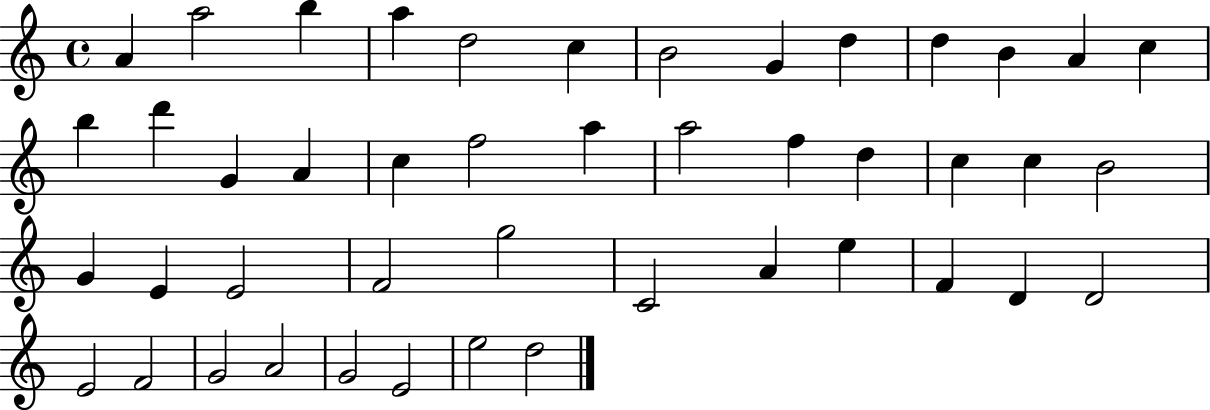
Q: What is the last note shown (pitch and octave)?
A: D5